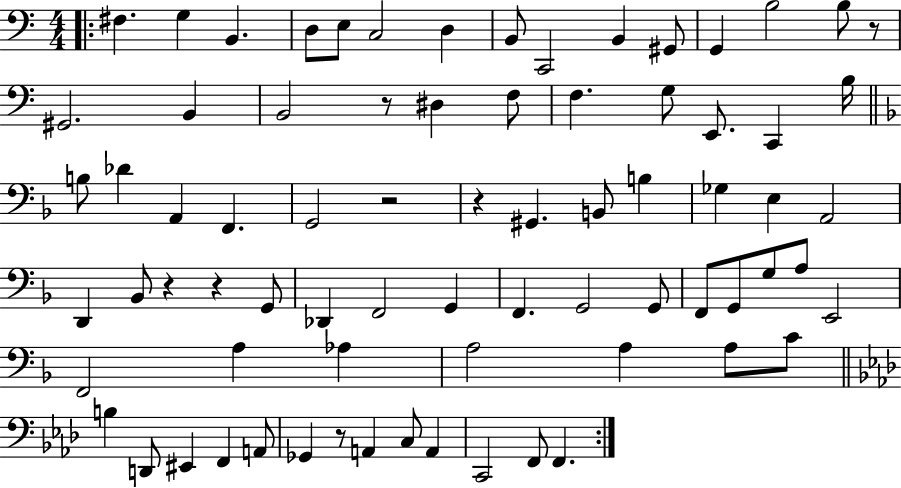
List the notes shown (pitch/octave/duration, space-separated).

F#3/q. G3/q B2/q. D3/e E3/e C3/h D3/q B2/e C2/h B2/q G#2/e G2/q B3/h B3/e R/e G#2/h. B2/q B2/h R/e D#3/q F3/e F3/q. G3/e E2/e. C2/q B3/s B3/e Db4/q A2/q F2/q. G2/h R/h R/q G#2/q. B2/e B3/q Gb3/q E3/q A2/h D2/q Bb2/e R/q R/q G2/e Db2/q F2/h G2/q F2/q. G2/h G2/e F2/e G2/e G3/e A3/e E2/h F2/h A3/q Ab3/q A3/h A3/q A3/e C4/e B3/q D2/e E#2/q F2/q A2/e Gb2/q R/e A2/q C3/e A2/q C2/h F2/e F2/q.